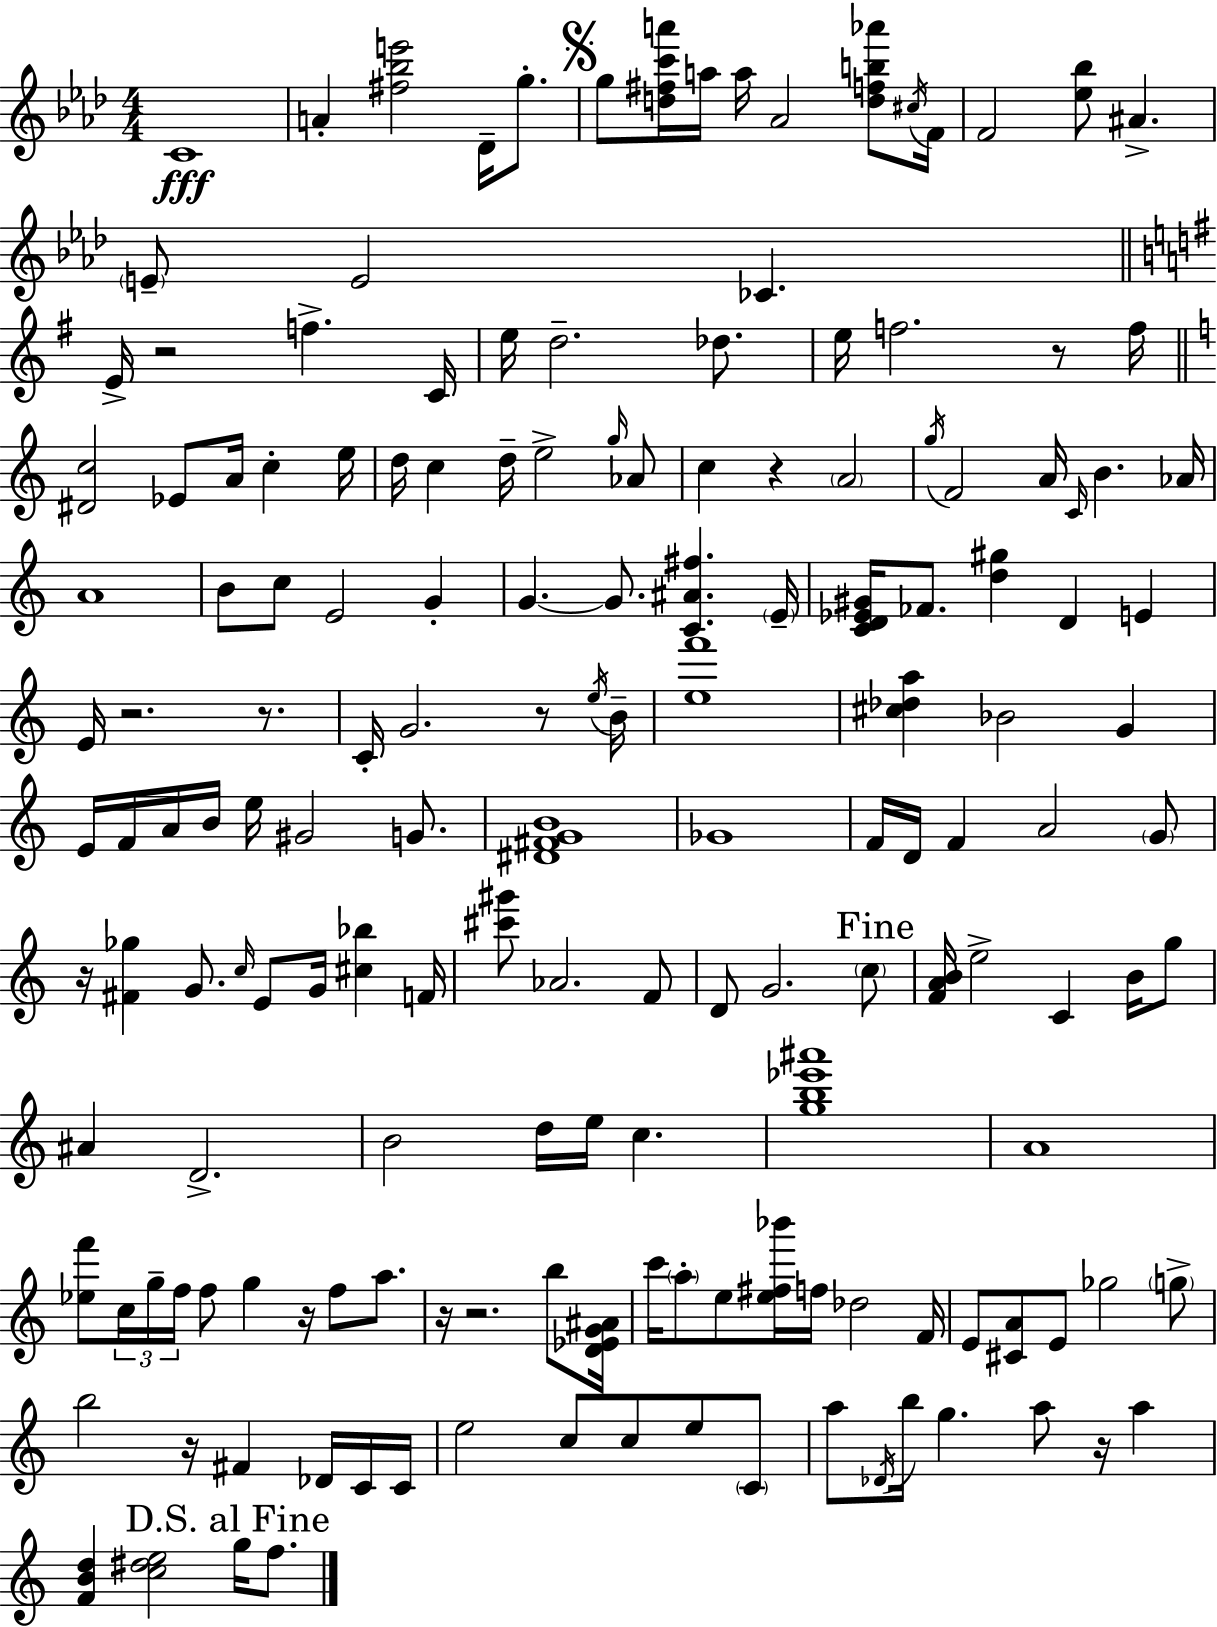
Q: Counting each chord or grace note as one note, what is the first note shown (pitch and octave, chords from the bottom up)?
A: C4